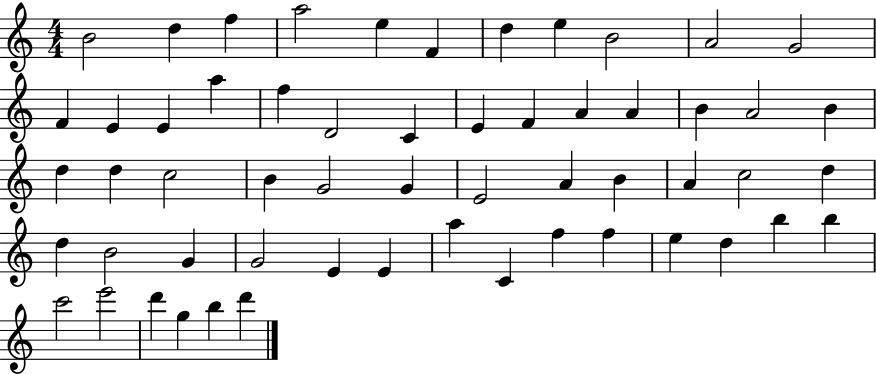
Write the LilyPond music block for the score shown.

{
  \clef treble
  \numericTimeSignature
  \time 4/4
  \key c \major
  b'2 d''4 f''4 | a''2 e''4 f'4 | d''4 e''4 b'2 | a'2 g'2 | \break f'4 e'4 e'4 a''4 | f''4 d'2 c'4 | e'4 f'4 a'4 a'4 | b'4 a'2 b'4 | \break d''4 d''4 c''2 | b'4 g'2 g'4 | e'2 a'4 b'4 | a'4 c''2 d''4 | \break d''4 b'2 g'4 | g'2 e'4 e'4 | a''4 c'4 f''4 f''4 | e''4 d''4 b''4 b''4 | \break c'''2 e'''2 | d'''4 g''4 b''4 d'''4 | \bar "|."
}